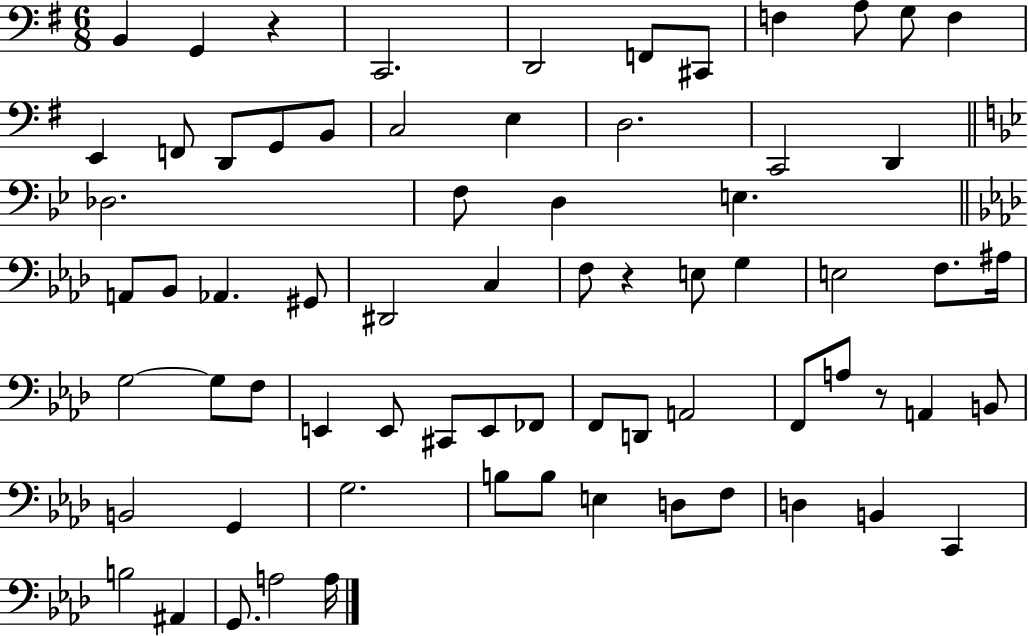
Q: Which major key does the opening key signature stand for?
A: G major